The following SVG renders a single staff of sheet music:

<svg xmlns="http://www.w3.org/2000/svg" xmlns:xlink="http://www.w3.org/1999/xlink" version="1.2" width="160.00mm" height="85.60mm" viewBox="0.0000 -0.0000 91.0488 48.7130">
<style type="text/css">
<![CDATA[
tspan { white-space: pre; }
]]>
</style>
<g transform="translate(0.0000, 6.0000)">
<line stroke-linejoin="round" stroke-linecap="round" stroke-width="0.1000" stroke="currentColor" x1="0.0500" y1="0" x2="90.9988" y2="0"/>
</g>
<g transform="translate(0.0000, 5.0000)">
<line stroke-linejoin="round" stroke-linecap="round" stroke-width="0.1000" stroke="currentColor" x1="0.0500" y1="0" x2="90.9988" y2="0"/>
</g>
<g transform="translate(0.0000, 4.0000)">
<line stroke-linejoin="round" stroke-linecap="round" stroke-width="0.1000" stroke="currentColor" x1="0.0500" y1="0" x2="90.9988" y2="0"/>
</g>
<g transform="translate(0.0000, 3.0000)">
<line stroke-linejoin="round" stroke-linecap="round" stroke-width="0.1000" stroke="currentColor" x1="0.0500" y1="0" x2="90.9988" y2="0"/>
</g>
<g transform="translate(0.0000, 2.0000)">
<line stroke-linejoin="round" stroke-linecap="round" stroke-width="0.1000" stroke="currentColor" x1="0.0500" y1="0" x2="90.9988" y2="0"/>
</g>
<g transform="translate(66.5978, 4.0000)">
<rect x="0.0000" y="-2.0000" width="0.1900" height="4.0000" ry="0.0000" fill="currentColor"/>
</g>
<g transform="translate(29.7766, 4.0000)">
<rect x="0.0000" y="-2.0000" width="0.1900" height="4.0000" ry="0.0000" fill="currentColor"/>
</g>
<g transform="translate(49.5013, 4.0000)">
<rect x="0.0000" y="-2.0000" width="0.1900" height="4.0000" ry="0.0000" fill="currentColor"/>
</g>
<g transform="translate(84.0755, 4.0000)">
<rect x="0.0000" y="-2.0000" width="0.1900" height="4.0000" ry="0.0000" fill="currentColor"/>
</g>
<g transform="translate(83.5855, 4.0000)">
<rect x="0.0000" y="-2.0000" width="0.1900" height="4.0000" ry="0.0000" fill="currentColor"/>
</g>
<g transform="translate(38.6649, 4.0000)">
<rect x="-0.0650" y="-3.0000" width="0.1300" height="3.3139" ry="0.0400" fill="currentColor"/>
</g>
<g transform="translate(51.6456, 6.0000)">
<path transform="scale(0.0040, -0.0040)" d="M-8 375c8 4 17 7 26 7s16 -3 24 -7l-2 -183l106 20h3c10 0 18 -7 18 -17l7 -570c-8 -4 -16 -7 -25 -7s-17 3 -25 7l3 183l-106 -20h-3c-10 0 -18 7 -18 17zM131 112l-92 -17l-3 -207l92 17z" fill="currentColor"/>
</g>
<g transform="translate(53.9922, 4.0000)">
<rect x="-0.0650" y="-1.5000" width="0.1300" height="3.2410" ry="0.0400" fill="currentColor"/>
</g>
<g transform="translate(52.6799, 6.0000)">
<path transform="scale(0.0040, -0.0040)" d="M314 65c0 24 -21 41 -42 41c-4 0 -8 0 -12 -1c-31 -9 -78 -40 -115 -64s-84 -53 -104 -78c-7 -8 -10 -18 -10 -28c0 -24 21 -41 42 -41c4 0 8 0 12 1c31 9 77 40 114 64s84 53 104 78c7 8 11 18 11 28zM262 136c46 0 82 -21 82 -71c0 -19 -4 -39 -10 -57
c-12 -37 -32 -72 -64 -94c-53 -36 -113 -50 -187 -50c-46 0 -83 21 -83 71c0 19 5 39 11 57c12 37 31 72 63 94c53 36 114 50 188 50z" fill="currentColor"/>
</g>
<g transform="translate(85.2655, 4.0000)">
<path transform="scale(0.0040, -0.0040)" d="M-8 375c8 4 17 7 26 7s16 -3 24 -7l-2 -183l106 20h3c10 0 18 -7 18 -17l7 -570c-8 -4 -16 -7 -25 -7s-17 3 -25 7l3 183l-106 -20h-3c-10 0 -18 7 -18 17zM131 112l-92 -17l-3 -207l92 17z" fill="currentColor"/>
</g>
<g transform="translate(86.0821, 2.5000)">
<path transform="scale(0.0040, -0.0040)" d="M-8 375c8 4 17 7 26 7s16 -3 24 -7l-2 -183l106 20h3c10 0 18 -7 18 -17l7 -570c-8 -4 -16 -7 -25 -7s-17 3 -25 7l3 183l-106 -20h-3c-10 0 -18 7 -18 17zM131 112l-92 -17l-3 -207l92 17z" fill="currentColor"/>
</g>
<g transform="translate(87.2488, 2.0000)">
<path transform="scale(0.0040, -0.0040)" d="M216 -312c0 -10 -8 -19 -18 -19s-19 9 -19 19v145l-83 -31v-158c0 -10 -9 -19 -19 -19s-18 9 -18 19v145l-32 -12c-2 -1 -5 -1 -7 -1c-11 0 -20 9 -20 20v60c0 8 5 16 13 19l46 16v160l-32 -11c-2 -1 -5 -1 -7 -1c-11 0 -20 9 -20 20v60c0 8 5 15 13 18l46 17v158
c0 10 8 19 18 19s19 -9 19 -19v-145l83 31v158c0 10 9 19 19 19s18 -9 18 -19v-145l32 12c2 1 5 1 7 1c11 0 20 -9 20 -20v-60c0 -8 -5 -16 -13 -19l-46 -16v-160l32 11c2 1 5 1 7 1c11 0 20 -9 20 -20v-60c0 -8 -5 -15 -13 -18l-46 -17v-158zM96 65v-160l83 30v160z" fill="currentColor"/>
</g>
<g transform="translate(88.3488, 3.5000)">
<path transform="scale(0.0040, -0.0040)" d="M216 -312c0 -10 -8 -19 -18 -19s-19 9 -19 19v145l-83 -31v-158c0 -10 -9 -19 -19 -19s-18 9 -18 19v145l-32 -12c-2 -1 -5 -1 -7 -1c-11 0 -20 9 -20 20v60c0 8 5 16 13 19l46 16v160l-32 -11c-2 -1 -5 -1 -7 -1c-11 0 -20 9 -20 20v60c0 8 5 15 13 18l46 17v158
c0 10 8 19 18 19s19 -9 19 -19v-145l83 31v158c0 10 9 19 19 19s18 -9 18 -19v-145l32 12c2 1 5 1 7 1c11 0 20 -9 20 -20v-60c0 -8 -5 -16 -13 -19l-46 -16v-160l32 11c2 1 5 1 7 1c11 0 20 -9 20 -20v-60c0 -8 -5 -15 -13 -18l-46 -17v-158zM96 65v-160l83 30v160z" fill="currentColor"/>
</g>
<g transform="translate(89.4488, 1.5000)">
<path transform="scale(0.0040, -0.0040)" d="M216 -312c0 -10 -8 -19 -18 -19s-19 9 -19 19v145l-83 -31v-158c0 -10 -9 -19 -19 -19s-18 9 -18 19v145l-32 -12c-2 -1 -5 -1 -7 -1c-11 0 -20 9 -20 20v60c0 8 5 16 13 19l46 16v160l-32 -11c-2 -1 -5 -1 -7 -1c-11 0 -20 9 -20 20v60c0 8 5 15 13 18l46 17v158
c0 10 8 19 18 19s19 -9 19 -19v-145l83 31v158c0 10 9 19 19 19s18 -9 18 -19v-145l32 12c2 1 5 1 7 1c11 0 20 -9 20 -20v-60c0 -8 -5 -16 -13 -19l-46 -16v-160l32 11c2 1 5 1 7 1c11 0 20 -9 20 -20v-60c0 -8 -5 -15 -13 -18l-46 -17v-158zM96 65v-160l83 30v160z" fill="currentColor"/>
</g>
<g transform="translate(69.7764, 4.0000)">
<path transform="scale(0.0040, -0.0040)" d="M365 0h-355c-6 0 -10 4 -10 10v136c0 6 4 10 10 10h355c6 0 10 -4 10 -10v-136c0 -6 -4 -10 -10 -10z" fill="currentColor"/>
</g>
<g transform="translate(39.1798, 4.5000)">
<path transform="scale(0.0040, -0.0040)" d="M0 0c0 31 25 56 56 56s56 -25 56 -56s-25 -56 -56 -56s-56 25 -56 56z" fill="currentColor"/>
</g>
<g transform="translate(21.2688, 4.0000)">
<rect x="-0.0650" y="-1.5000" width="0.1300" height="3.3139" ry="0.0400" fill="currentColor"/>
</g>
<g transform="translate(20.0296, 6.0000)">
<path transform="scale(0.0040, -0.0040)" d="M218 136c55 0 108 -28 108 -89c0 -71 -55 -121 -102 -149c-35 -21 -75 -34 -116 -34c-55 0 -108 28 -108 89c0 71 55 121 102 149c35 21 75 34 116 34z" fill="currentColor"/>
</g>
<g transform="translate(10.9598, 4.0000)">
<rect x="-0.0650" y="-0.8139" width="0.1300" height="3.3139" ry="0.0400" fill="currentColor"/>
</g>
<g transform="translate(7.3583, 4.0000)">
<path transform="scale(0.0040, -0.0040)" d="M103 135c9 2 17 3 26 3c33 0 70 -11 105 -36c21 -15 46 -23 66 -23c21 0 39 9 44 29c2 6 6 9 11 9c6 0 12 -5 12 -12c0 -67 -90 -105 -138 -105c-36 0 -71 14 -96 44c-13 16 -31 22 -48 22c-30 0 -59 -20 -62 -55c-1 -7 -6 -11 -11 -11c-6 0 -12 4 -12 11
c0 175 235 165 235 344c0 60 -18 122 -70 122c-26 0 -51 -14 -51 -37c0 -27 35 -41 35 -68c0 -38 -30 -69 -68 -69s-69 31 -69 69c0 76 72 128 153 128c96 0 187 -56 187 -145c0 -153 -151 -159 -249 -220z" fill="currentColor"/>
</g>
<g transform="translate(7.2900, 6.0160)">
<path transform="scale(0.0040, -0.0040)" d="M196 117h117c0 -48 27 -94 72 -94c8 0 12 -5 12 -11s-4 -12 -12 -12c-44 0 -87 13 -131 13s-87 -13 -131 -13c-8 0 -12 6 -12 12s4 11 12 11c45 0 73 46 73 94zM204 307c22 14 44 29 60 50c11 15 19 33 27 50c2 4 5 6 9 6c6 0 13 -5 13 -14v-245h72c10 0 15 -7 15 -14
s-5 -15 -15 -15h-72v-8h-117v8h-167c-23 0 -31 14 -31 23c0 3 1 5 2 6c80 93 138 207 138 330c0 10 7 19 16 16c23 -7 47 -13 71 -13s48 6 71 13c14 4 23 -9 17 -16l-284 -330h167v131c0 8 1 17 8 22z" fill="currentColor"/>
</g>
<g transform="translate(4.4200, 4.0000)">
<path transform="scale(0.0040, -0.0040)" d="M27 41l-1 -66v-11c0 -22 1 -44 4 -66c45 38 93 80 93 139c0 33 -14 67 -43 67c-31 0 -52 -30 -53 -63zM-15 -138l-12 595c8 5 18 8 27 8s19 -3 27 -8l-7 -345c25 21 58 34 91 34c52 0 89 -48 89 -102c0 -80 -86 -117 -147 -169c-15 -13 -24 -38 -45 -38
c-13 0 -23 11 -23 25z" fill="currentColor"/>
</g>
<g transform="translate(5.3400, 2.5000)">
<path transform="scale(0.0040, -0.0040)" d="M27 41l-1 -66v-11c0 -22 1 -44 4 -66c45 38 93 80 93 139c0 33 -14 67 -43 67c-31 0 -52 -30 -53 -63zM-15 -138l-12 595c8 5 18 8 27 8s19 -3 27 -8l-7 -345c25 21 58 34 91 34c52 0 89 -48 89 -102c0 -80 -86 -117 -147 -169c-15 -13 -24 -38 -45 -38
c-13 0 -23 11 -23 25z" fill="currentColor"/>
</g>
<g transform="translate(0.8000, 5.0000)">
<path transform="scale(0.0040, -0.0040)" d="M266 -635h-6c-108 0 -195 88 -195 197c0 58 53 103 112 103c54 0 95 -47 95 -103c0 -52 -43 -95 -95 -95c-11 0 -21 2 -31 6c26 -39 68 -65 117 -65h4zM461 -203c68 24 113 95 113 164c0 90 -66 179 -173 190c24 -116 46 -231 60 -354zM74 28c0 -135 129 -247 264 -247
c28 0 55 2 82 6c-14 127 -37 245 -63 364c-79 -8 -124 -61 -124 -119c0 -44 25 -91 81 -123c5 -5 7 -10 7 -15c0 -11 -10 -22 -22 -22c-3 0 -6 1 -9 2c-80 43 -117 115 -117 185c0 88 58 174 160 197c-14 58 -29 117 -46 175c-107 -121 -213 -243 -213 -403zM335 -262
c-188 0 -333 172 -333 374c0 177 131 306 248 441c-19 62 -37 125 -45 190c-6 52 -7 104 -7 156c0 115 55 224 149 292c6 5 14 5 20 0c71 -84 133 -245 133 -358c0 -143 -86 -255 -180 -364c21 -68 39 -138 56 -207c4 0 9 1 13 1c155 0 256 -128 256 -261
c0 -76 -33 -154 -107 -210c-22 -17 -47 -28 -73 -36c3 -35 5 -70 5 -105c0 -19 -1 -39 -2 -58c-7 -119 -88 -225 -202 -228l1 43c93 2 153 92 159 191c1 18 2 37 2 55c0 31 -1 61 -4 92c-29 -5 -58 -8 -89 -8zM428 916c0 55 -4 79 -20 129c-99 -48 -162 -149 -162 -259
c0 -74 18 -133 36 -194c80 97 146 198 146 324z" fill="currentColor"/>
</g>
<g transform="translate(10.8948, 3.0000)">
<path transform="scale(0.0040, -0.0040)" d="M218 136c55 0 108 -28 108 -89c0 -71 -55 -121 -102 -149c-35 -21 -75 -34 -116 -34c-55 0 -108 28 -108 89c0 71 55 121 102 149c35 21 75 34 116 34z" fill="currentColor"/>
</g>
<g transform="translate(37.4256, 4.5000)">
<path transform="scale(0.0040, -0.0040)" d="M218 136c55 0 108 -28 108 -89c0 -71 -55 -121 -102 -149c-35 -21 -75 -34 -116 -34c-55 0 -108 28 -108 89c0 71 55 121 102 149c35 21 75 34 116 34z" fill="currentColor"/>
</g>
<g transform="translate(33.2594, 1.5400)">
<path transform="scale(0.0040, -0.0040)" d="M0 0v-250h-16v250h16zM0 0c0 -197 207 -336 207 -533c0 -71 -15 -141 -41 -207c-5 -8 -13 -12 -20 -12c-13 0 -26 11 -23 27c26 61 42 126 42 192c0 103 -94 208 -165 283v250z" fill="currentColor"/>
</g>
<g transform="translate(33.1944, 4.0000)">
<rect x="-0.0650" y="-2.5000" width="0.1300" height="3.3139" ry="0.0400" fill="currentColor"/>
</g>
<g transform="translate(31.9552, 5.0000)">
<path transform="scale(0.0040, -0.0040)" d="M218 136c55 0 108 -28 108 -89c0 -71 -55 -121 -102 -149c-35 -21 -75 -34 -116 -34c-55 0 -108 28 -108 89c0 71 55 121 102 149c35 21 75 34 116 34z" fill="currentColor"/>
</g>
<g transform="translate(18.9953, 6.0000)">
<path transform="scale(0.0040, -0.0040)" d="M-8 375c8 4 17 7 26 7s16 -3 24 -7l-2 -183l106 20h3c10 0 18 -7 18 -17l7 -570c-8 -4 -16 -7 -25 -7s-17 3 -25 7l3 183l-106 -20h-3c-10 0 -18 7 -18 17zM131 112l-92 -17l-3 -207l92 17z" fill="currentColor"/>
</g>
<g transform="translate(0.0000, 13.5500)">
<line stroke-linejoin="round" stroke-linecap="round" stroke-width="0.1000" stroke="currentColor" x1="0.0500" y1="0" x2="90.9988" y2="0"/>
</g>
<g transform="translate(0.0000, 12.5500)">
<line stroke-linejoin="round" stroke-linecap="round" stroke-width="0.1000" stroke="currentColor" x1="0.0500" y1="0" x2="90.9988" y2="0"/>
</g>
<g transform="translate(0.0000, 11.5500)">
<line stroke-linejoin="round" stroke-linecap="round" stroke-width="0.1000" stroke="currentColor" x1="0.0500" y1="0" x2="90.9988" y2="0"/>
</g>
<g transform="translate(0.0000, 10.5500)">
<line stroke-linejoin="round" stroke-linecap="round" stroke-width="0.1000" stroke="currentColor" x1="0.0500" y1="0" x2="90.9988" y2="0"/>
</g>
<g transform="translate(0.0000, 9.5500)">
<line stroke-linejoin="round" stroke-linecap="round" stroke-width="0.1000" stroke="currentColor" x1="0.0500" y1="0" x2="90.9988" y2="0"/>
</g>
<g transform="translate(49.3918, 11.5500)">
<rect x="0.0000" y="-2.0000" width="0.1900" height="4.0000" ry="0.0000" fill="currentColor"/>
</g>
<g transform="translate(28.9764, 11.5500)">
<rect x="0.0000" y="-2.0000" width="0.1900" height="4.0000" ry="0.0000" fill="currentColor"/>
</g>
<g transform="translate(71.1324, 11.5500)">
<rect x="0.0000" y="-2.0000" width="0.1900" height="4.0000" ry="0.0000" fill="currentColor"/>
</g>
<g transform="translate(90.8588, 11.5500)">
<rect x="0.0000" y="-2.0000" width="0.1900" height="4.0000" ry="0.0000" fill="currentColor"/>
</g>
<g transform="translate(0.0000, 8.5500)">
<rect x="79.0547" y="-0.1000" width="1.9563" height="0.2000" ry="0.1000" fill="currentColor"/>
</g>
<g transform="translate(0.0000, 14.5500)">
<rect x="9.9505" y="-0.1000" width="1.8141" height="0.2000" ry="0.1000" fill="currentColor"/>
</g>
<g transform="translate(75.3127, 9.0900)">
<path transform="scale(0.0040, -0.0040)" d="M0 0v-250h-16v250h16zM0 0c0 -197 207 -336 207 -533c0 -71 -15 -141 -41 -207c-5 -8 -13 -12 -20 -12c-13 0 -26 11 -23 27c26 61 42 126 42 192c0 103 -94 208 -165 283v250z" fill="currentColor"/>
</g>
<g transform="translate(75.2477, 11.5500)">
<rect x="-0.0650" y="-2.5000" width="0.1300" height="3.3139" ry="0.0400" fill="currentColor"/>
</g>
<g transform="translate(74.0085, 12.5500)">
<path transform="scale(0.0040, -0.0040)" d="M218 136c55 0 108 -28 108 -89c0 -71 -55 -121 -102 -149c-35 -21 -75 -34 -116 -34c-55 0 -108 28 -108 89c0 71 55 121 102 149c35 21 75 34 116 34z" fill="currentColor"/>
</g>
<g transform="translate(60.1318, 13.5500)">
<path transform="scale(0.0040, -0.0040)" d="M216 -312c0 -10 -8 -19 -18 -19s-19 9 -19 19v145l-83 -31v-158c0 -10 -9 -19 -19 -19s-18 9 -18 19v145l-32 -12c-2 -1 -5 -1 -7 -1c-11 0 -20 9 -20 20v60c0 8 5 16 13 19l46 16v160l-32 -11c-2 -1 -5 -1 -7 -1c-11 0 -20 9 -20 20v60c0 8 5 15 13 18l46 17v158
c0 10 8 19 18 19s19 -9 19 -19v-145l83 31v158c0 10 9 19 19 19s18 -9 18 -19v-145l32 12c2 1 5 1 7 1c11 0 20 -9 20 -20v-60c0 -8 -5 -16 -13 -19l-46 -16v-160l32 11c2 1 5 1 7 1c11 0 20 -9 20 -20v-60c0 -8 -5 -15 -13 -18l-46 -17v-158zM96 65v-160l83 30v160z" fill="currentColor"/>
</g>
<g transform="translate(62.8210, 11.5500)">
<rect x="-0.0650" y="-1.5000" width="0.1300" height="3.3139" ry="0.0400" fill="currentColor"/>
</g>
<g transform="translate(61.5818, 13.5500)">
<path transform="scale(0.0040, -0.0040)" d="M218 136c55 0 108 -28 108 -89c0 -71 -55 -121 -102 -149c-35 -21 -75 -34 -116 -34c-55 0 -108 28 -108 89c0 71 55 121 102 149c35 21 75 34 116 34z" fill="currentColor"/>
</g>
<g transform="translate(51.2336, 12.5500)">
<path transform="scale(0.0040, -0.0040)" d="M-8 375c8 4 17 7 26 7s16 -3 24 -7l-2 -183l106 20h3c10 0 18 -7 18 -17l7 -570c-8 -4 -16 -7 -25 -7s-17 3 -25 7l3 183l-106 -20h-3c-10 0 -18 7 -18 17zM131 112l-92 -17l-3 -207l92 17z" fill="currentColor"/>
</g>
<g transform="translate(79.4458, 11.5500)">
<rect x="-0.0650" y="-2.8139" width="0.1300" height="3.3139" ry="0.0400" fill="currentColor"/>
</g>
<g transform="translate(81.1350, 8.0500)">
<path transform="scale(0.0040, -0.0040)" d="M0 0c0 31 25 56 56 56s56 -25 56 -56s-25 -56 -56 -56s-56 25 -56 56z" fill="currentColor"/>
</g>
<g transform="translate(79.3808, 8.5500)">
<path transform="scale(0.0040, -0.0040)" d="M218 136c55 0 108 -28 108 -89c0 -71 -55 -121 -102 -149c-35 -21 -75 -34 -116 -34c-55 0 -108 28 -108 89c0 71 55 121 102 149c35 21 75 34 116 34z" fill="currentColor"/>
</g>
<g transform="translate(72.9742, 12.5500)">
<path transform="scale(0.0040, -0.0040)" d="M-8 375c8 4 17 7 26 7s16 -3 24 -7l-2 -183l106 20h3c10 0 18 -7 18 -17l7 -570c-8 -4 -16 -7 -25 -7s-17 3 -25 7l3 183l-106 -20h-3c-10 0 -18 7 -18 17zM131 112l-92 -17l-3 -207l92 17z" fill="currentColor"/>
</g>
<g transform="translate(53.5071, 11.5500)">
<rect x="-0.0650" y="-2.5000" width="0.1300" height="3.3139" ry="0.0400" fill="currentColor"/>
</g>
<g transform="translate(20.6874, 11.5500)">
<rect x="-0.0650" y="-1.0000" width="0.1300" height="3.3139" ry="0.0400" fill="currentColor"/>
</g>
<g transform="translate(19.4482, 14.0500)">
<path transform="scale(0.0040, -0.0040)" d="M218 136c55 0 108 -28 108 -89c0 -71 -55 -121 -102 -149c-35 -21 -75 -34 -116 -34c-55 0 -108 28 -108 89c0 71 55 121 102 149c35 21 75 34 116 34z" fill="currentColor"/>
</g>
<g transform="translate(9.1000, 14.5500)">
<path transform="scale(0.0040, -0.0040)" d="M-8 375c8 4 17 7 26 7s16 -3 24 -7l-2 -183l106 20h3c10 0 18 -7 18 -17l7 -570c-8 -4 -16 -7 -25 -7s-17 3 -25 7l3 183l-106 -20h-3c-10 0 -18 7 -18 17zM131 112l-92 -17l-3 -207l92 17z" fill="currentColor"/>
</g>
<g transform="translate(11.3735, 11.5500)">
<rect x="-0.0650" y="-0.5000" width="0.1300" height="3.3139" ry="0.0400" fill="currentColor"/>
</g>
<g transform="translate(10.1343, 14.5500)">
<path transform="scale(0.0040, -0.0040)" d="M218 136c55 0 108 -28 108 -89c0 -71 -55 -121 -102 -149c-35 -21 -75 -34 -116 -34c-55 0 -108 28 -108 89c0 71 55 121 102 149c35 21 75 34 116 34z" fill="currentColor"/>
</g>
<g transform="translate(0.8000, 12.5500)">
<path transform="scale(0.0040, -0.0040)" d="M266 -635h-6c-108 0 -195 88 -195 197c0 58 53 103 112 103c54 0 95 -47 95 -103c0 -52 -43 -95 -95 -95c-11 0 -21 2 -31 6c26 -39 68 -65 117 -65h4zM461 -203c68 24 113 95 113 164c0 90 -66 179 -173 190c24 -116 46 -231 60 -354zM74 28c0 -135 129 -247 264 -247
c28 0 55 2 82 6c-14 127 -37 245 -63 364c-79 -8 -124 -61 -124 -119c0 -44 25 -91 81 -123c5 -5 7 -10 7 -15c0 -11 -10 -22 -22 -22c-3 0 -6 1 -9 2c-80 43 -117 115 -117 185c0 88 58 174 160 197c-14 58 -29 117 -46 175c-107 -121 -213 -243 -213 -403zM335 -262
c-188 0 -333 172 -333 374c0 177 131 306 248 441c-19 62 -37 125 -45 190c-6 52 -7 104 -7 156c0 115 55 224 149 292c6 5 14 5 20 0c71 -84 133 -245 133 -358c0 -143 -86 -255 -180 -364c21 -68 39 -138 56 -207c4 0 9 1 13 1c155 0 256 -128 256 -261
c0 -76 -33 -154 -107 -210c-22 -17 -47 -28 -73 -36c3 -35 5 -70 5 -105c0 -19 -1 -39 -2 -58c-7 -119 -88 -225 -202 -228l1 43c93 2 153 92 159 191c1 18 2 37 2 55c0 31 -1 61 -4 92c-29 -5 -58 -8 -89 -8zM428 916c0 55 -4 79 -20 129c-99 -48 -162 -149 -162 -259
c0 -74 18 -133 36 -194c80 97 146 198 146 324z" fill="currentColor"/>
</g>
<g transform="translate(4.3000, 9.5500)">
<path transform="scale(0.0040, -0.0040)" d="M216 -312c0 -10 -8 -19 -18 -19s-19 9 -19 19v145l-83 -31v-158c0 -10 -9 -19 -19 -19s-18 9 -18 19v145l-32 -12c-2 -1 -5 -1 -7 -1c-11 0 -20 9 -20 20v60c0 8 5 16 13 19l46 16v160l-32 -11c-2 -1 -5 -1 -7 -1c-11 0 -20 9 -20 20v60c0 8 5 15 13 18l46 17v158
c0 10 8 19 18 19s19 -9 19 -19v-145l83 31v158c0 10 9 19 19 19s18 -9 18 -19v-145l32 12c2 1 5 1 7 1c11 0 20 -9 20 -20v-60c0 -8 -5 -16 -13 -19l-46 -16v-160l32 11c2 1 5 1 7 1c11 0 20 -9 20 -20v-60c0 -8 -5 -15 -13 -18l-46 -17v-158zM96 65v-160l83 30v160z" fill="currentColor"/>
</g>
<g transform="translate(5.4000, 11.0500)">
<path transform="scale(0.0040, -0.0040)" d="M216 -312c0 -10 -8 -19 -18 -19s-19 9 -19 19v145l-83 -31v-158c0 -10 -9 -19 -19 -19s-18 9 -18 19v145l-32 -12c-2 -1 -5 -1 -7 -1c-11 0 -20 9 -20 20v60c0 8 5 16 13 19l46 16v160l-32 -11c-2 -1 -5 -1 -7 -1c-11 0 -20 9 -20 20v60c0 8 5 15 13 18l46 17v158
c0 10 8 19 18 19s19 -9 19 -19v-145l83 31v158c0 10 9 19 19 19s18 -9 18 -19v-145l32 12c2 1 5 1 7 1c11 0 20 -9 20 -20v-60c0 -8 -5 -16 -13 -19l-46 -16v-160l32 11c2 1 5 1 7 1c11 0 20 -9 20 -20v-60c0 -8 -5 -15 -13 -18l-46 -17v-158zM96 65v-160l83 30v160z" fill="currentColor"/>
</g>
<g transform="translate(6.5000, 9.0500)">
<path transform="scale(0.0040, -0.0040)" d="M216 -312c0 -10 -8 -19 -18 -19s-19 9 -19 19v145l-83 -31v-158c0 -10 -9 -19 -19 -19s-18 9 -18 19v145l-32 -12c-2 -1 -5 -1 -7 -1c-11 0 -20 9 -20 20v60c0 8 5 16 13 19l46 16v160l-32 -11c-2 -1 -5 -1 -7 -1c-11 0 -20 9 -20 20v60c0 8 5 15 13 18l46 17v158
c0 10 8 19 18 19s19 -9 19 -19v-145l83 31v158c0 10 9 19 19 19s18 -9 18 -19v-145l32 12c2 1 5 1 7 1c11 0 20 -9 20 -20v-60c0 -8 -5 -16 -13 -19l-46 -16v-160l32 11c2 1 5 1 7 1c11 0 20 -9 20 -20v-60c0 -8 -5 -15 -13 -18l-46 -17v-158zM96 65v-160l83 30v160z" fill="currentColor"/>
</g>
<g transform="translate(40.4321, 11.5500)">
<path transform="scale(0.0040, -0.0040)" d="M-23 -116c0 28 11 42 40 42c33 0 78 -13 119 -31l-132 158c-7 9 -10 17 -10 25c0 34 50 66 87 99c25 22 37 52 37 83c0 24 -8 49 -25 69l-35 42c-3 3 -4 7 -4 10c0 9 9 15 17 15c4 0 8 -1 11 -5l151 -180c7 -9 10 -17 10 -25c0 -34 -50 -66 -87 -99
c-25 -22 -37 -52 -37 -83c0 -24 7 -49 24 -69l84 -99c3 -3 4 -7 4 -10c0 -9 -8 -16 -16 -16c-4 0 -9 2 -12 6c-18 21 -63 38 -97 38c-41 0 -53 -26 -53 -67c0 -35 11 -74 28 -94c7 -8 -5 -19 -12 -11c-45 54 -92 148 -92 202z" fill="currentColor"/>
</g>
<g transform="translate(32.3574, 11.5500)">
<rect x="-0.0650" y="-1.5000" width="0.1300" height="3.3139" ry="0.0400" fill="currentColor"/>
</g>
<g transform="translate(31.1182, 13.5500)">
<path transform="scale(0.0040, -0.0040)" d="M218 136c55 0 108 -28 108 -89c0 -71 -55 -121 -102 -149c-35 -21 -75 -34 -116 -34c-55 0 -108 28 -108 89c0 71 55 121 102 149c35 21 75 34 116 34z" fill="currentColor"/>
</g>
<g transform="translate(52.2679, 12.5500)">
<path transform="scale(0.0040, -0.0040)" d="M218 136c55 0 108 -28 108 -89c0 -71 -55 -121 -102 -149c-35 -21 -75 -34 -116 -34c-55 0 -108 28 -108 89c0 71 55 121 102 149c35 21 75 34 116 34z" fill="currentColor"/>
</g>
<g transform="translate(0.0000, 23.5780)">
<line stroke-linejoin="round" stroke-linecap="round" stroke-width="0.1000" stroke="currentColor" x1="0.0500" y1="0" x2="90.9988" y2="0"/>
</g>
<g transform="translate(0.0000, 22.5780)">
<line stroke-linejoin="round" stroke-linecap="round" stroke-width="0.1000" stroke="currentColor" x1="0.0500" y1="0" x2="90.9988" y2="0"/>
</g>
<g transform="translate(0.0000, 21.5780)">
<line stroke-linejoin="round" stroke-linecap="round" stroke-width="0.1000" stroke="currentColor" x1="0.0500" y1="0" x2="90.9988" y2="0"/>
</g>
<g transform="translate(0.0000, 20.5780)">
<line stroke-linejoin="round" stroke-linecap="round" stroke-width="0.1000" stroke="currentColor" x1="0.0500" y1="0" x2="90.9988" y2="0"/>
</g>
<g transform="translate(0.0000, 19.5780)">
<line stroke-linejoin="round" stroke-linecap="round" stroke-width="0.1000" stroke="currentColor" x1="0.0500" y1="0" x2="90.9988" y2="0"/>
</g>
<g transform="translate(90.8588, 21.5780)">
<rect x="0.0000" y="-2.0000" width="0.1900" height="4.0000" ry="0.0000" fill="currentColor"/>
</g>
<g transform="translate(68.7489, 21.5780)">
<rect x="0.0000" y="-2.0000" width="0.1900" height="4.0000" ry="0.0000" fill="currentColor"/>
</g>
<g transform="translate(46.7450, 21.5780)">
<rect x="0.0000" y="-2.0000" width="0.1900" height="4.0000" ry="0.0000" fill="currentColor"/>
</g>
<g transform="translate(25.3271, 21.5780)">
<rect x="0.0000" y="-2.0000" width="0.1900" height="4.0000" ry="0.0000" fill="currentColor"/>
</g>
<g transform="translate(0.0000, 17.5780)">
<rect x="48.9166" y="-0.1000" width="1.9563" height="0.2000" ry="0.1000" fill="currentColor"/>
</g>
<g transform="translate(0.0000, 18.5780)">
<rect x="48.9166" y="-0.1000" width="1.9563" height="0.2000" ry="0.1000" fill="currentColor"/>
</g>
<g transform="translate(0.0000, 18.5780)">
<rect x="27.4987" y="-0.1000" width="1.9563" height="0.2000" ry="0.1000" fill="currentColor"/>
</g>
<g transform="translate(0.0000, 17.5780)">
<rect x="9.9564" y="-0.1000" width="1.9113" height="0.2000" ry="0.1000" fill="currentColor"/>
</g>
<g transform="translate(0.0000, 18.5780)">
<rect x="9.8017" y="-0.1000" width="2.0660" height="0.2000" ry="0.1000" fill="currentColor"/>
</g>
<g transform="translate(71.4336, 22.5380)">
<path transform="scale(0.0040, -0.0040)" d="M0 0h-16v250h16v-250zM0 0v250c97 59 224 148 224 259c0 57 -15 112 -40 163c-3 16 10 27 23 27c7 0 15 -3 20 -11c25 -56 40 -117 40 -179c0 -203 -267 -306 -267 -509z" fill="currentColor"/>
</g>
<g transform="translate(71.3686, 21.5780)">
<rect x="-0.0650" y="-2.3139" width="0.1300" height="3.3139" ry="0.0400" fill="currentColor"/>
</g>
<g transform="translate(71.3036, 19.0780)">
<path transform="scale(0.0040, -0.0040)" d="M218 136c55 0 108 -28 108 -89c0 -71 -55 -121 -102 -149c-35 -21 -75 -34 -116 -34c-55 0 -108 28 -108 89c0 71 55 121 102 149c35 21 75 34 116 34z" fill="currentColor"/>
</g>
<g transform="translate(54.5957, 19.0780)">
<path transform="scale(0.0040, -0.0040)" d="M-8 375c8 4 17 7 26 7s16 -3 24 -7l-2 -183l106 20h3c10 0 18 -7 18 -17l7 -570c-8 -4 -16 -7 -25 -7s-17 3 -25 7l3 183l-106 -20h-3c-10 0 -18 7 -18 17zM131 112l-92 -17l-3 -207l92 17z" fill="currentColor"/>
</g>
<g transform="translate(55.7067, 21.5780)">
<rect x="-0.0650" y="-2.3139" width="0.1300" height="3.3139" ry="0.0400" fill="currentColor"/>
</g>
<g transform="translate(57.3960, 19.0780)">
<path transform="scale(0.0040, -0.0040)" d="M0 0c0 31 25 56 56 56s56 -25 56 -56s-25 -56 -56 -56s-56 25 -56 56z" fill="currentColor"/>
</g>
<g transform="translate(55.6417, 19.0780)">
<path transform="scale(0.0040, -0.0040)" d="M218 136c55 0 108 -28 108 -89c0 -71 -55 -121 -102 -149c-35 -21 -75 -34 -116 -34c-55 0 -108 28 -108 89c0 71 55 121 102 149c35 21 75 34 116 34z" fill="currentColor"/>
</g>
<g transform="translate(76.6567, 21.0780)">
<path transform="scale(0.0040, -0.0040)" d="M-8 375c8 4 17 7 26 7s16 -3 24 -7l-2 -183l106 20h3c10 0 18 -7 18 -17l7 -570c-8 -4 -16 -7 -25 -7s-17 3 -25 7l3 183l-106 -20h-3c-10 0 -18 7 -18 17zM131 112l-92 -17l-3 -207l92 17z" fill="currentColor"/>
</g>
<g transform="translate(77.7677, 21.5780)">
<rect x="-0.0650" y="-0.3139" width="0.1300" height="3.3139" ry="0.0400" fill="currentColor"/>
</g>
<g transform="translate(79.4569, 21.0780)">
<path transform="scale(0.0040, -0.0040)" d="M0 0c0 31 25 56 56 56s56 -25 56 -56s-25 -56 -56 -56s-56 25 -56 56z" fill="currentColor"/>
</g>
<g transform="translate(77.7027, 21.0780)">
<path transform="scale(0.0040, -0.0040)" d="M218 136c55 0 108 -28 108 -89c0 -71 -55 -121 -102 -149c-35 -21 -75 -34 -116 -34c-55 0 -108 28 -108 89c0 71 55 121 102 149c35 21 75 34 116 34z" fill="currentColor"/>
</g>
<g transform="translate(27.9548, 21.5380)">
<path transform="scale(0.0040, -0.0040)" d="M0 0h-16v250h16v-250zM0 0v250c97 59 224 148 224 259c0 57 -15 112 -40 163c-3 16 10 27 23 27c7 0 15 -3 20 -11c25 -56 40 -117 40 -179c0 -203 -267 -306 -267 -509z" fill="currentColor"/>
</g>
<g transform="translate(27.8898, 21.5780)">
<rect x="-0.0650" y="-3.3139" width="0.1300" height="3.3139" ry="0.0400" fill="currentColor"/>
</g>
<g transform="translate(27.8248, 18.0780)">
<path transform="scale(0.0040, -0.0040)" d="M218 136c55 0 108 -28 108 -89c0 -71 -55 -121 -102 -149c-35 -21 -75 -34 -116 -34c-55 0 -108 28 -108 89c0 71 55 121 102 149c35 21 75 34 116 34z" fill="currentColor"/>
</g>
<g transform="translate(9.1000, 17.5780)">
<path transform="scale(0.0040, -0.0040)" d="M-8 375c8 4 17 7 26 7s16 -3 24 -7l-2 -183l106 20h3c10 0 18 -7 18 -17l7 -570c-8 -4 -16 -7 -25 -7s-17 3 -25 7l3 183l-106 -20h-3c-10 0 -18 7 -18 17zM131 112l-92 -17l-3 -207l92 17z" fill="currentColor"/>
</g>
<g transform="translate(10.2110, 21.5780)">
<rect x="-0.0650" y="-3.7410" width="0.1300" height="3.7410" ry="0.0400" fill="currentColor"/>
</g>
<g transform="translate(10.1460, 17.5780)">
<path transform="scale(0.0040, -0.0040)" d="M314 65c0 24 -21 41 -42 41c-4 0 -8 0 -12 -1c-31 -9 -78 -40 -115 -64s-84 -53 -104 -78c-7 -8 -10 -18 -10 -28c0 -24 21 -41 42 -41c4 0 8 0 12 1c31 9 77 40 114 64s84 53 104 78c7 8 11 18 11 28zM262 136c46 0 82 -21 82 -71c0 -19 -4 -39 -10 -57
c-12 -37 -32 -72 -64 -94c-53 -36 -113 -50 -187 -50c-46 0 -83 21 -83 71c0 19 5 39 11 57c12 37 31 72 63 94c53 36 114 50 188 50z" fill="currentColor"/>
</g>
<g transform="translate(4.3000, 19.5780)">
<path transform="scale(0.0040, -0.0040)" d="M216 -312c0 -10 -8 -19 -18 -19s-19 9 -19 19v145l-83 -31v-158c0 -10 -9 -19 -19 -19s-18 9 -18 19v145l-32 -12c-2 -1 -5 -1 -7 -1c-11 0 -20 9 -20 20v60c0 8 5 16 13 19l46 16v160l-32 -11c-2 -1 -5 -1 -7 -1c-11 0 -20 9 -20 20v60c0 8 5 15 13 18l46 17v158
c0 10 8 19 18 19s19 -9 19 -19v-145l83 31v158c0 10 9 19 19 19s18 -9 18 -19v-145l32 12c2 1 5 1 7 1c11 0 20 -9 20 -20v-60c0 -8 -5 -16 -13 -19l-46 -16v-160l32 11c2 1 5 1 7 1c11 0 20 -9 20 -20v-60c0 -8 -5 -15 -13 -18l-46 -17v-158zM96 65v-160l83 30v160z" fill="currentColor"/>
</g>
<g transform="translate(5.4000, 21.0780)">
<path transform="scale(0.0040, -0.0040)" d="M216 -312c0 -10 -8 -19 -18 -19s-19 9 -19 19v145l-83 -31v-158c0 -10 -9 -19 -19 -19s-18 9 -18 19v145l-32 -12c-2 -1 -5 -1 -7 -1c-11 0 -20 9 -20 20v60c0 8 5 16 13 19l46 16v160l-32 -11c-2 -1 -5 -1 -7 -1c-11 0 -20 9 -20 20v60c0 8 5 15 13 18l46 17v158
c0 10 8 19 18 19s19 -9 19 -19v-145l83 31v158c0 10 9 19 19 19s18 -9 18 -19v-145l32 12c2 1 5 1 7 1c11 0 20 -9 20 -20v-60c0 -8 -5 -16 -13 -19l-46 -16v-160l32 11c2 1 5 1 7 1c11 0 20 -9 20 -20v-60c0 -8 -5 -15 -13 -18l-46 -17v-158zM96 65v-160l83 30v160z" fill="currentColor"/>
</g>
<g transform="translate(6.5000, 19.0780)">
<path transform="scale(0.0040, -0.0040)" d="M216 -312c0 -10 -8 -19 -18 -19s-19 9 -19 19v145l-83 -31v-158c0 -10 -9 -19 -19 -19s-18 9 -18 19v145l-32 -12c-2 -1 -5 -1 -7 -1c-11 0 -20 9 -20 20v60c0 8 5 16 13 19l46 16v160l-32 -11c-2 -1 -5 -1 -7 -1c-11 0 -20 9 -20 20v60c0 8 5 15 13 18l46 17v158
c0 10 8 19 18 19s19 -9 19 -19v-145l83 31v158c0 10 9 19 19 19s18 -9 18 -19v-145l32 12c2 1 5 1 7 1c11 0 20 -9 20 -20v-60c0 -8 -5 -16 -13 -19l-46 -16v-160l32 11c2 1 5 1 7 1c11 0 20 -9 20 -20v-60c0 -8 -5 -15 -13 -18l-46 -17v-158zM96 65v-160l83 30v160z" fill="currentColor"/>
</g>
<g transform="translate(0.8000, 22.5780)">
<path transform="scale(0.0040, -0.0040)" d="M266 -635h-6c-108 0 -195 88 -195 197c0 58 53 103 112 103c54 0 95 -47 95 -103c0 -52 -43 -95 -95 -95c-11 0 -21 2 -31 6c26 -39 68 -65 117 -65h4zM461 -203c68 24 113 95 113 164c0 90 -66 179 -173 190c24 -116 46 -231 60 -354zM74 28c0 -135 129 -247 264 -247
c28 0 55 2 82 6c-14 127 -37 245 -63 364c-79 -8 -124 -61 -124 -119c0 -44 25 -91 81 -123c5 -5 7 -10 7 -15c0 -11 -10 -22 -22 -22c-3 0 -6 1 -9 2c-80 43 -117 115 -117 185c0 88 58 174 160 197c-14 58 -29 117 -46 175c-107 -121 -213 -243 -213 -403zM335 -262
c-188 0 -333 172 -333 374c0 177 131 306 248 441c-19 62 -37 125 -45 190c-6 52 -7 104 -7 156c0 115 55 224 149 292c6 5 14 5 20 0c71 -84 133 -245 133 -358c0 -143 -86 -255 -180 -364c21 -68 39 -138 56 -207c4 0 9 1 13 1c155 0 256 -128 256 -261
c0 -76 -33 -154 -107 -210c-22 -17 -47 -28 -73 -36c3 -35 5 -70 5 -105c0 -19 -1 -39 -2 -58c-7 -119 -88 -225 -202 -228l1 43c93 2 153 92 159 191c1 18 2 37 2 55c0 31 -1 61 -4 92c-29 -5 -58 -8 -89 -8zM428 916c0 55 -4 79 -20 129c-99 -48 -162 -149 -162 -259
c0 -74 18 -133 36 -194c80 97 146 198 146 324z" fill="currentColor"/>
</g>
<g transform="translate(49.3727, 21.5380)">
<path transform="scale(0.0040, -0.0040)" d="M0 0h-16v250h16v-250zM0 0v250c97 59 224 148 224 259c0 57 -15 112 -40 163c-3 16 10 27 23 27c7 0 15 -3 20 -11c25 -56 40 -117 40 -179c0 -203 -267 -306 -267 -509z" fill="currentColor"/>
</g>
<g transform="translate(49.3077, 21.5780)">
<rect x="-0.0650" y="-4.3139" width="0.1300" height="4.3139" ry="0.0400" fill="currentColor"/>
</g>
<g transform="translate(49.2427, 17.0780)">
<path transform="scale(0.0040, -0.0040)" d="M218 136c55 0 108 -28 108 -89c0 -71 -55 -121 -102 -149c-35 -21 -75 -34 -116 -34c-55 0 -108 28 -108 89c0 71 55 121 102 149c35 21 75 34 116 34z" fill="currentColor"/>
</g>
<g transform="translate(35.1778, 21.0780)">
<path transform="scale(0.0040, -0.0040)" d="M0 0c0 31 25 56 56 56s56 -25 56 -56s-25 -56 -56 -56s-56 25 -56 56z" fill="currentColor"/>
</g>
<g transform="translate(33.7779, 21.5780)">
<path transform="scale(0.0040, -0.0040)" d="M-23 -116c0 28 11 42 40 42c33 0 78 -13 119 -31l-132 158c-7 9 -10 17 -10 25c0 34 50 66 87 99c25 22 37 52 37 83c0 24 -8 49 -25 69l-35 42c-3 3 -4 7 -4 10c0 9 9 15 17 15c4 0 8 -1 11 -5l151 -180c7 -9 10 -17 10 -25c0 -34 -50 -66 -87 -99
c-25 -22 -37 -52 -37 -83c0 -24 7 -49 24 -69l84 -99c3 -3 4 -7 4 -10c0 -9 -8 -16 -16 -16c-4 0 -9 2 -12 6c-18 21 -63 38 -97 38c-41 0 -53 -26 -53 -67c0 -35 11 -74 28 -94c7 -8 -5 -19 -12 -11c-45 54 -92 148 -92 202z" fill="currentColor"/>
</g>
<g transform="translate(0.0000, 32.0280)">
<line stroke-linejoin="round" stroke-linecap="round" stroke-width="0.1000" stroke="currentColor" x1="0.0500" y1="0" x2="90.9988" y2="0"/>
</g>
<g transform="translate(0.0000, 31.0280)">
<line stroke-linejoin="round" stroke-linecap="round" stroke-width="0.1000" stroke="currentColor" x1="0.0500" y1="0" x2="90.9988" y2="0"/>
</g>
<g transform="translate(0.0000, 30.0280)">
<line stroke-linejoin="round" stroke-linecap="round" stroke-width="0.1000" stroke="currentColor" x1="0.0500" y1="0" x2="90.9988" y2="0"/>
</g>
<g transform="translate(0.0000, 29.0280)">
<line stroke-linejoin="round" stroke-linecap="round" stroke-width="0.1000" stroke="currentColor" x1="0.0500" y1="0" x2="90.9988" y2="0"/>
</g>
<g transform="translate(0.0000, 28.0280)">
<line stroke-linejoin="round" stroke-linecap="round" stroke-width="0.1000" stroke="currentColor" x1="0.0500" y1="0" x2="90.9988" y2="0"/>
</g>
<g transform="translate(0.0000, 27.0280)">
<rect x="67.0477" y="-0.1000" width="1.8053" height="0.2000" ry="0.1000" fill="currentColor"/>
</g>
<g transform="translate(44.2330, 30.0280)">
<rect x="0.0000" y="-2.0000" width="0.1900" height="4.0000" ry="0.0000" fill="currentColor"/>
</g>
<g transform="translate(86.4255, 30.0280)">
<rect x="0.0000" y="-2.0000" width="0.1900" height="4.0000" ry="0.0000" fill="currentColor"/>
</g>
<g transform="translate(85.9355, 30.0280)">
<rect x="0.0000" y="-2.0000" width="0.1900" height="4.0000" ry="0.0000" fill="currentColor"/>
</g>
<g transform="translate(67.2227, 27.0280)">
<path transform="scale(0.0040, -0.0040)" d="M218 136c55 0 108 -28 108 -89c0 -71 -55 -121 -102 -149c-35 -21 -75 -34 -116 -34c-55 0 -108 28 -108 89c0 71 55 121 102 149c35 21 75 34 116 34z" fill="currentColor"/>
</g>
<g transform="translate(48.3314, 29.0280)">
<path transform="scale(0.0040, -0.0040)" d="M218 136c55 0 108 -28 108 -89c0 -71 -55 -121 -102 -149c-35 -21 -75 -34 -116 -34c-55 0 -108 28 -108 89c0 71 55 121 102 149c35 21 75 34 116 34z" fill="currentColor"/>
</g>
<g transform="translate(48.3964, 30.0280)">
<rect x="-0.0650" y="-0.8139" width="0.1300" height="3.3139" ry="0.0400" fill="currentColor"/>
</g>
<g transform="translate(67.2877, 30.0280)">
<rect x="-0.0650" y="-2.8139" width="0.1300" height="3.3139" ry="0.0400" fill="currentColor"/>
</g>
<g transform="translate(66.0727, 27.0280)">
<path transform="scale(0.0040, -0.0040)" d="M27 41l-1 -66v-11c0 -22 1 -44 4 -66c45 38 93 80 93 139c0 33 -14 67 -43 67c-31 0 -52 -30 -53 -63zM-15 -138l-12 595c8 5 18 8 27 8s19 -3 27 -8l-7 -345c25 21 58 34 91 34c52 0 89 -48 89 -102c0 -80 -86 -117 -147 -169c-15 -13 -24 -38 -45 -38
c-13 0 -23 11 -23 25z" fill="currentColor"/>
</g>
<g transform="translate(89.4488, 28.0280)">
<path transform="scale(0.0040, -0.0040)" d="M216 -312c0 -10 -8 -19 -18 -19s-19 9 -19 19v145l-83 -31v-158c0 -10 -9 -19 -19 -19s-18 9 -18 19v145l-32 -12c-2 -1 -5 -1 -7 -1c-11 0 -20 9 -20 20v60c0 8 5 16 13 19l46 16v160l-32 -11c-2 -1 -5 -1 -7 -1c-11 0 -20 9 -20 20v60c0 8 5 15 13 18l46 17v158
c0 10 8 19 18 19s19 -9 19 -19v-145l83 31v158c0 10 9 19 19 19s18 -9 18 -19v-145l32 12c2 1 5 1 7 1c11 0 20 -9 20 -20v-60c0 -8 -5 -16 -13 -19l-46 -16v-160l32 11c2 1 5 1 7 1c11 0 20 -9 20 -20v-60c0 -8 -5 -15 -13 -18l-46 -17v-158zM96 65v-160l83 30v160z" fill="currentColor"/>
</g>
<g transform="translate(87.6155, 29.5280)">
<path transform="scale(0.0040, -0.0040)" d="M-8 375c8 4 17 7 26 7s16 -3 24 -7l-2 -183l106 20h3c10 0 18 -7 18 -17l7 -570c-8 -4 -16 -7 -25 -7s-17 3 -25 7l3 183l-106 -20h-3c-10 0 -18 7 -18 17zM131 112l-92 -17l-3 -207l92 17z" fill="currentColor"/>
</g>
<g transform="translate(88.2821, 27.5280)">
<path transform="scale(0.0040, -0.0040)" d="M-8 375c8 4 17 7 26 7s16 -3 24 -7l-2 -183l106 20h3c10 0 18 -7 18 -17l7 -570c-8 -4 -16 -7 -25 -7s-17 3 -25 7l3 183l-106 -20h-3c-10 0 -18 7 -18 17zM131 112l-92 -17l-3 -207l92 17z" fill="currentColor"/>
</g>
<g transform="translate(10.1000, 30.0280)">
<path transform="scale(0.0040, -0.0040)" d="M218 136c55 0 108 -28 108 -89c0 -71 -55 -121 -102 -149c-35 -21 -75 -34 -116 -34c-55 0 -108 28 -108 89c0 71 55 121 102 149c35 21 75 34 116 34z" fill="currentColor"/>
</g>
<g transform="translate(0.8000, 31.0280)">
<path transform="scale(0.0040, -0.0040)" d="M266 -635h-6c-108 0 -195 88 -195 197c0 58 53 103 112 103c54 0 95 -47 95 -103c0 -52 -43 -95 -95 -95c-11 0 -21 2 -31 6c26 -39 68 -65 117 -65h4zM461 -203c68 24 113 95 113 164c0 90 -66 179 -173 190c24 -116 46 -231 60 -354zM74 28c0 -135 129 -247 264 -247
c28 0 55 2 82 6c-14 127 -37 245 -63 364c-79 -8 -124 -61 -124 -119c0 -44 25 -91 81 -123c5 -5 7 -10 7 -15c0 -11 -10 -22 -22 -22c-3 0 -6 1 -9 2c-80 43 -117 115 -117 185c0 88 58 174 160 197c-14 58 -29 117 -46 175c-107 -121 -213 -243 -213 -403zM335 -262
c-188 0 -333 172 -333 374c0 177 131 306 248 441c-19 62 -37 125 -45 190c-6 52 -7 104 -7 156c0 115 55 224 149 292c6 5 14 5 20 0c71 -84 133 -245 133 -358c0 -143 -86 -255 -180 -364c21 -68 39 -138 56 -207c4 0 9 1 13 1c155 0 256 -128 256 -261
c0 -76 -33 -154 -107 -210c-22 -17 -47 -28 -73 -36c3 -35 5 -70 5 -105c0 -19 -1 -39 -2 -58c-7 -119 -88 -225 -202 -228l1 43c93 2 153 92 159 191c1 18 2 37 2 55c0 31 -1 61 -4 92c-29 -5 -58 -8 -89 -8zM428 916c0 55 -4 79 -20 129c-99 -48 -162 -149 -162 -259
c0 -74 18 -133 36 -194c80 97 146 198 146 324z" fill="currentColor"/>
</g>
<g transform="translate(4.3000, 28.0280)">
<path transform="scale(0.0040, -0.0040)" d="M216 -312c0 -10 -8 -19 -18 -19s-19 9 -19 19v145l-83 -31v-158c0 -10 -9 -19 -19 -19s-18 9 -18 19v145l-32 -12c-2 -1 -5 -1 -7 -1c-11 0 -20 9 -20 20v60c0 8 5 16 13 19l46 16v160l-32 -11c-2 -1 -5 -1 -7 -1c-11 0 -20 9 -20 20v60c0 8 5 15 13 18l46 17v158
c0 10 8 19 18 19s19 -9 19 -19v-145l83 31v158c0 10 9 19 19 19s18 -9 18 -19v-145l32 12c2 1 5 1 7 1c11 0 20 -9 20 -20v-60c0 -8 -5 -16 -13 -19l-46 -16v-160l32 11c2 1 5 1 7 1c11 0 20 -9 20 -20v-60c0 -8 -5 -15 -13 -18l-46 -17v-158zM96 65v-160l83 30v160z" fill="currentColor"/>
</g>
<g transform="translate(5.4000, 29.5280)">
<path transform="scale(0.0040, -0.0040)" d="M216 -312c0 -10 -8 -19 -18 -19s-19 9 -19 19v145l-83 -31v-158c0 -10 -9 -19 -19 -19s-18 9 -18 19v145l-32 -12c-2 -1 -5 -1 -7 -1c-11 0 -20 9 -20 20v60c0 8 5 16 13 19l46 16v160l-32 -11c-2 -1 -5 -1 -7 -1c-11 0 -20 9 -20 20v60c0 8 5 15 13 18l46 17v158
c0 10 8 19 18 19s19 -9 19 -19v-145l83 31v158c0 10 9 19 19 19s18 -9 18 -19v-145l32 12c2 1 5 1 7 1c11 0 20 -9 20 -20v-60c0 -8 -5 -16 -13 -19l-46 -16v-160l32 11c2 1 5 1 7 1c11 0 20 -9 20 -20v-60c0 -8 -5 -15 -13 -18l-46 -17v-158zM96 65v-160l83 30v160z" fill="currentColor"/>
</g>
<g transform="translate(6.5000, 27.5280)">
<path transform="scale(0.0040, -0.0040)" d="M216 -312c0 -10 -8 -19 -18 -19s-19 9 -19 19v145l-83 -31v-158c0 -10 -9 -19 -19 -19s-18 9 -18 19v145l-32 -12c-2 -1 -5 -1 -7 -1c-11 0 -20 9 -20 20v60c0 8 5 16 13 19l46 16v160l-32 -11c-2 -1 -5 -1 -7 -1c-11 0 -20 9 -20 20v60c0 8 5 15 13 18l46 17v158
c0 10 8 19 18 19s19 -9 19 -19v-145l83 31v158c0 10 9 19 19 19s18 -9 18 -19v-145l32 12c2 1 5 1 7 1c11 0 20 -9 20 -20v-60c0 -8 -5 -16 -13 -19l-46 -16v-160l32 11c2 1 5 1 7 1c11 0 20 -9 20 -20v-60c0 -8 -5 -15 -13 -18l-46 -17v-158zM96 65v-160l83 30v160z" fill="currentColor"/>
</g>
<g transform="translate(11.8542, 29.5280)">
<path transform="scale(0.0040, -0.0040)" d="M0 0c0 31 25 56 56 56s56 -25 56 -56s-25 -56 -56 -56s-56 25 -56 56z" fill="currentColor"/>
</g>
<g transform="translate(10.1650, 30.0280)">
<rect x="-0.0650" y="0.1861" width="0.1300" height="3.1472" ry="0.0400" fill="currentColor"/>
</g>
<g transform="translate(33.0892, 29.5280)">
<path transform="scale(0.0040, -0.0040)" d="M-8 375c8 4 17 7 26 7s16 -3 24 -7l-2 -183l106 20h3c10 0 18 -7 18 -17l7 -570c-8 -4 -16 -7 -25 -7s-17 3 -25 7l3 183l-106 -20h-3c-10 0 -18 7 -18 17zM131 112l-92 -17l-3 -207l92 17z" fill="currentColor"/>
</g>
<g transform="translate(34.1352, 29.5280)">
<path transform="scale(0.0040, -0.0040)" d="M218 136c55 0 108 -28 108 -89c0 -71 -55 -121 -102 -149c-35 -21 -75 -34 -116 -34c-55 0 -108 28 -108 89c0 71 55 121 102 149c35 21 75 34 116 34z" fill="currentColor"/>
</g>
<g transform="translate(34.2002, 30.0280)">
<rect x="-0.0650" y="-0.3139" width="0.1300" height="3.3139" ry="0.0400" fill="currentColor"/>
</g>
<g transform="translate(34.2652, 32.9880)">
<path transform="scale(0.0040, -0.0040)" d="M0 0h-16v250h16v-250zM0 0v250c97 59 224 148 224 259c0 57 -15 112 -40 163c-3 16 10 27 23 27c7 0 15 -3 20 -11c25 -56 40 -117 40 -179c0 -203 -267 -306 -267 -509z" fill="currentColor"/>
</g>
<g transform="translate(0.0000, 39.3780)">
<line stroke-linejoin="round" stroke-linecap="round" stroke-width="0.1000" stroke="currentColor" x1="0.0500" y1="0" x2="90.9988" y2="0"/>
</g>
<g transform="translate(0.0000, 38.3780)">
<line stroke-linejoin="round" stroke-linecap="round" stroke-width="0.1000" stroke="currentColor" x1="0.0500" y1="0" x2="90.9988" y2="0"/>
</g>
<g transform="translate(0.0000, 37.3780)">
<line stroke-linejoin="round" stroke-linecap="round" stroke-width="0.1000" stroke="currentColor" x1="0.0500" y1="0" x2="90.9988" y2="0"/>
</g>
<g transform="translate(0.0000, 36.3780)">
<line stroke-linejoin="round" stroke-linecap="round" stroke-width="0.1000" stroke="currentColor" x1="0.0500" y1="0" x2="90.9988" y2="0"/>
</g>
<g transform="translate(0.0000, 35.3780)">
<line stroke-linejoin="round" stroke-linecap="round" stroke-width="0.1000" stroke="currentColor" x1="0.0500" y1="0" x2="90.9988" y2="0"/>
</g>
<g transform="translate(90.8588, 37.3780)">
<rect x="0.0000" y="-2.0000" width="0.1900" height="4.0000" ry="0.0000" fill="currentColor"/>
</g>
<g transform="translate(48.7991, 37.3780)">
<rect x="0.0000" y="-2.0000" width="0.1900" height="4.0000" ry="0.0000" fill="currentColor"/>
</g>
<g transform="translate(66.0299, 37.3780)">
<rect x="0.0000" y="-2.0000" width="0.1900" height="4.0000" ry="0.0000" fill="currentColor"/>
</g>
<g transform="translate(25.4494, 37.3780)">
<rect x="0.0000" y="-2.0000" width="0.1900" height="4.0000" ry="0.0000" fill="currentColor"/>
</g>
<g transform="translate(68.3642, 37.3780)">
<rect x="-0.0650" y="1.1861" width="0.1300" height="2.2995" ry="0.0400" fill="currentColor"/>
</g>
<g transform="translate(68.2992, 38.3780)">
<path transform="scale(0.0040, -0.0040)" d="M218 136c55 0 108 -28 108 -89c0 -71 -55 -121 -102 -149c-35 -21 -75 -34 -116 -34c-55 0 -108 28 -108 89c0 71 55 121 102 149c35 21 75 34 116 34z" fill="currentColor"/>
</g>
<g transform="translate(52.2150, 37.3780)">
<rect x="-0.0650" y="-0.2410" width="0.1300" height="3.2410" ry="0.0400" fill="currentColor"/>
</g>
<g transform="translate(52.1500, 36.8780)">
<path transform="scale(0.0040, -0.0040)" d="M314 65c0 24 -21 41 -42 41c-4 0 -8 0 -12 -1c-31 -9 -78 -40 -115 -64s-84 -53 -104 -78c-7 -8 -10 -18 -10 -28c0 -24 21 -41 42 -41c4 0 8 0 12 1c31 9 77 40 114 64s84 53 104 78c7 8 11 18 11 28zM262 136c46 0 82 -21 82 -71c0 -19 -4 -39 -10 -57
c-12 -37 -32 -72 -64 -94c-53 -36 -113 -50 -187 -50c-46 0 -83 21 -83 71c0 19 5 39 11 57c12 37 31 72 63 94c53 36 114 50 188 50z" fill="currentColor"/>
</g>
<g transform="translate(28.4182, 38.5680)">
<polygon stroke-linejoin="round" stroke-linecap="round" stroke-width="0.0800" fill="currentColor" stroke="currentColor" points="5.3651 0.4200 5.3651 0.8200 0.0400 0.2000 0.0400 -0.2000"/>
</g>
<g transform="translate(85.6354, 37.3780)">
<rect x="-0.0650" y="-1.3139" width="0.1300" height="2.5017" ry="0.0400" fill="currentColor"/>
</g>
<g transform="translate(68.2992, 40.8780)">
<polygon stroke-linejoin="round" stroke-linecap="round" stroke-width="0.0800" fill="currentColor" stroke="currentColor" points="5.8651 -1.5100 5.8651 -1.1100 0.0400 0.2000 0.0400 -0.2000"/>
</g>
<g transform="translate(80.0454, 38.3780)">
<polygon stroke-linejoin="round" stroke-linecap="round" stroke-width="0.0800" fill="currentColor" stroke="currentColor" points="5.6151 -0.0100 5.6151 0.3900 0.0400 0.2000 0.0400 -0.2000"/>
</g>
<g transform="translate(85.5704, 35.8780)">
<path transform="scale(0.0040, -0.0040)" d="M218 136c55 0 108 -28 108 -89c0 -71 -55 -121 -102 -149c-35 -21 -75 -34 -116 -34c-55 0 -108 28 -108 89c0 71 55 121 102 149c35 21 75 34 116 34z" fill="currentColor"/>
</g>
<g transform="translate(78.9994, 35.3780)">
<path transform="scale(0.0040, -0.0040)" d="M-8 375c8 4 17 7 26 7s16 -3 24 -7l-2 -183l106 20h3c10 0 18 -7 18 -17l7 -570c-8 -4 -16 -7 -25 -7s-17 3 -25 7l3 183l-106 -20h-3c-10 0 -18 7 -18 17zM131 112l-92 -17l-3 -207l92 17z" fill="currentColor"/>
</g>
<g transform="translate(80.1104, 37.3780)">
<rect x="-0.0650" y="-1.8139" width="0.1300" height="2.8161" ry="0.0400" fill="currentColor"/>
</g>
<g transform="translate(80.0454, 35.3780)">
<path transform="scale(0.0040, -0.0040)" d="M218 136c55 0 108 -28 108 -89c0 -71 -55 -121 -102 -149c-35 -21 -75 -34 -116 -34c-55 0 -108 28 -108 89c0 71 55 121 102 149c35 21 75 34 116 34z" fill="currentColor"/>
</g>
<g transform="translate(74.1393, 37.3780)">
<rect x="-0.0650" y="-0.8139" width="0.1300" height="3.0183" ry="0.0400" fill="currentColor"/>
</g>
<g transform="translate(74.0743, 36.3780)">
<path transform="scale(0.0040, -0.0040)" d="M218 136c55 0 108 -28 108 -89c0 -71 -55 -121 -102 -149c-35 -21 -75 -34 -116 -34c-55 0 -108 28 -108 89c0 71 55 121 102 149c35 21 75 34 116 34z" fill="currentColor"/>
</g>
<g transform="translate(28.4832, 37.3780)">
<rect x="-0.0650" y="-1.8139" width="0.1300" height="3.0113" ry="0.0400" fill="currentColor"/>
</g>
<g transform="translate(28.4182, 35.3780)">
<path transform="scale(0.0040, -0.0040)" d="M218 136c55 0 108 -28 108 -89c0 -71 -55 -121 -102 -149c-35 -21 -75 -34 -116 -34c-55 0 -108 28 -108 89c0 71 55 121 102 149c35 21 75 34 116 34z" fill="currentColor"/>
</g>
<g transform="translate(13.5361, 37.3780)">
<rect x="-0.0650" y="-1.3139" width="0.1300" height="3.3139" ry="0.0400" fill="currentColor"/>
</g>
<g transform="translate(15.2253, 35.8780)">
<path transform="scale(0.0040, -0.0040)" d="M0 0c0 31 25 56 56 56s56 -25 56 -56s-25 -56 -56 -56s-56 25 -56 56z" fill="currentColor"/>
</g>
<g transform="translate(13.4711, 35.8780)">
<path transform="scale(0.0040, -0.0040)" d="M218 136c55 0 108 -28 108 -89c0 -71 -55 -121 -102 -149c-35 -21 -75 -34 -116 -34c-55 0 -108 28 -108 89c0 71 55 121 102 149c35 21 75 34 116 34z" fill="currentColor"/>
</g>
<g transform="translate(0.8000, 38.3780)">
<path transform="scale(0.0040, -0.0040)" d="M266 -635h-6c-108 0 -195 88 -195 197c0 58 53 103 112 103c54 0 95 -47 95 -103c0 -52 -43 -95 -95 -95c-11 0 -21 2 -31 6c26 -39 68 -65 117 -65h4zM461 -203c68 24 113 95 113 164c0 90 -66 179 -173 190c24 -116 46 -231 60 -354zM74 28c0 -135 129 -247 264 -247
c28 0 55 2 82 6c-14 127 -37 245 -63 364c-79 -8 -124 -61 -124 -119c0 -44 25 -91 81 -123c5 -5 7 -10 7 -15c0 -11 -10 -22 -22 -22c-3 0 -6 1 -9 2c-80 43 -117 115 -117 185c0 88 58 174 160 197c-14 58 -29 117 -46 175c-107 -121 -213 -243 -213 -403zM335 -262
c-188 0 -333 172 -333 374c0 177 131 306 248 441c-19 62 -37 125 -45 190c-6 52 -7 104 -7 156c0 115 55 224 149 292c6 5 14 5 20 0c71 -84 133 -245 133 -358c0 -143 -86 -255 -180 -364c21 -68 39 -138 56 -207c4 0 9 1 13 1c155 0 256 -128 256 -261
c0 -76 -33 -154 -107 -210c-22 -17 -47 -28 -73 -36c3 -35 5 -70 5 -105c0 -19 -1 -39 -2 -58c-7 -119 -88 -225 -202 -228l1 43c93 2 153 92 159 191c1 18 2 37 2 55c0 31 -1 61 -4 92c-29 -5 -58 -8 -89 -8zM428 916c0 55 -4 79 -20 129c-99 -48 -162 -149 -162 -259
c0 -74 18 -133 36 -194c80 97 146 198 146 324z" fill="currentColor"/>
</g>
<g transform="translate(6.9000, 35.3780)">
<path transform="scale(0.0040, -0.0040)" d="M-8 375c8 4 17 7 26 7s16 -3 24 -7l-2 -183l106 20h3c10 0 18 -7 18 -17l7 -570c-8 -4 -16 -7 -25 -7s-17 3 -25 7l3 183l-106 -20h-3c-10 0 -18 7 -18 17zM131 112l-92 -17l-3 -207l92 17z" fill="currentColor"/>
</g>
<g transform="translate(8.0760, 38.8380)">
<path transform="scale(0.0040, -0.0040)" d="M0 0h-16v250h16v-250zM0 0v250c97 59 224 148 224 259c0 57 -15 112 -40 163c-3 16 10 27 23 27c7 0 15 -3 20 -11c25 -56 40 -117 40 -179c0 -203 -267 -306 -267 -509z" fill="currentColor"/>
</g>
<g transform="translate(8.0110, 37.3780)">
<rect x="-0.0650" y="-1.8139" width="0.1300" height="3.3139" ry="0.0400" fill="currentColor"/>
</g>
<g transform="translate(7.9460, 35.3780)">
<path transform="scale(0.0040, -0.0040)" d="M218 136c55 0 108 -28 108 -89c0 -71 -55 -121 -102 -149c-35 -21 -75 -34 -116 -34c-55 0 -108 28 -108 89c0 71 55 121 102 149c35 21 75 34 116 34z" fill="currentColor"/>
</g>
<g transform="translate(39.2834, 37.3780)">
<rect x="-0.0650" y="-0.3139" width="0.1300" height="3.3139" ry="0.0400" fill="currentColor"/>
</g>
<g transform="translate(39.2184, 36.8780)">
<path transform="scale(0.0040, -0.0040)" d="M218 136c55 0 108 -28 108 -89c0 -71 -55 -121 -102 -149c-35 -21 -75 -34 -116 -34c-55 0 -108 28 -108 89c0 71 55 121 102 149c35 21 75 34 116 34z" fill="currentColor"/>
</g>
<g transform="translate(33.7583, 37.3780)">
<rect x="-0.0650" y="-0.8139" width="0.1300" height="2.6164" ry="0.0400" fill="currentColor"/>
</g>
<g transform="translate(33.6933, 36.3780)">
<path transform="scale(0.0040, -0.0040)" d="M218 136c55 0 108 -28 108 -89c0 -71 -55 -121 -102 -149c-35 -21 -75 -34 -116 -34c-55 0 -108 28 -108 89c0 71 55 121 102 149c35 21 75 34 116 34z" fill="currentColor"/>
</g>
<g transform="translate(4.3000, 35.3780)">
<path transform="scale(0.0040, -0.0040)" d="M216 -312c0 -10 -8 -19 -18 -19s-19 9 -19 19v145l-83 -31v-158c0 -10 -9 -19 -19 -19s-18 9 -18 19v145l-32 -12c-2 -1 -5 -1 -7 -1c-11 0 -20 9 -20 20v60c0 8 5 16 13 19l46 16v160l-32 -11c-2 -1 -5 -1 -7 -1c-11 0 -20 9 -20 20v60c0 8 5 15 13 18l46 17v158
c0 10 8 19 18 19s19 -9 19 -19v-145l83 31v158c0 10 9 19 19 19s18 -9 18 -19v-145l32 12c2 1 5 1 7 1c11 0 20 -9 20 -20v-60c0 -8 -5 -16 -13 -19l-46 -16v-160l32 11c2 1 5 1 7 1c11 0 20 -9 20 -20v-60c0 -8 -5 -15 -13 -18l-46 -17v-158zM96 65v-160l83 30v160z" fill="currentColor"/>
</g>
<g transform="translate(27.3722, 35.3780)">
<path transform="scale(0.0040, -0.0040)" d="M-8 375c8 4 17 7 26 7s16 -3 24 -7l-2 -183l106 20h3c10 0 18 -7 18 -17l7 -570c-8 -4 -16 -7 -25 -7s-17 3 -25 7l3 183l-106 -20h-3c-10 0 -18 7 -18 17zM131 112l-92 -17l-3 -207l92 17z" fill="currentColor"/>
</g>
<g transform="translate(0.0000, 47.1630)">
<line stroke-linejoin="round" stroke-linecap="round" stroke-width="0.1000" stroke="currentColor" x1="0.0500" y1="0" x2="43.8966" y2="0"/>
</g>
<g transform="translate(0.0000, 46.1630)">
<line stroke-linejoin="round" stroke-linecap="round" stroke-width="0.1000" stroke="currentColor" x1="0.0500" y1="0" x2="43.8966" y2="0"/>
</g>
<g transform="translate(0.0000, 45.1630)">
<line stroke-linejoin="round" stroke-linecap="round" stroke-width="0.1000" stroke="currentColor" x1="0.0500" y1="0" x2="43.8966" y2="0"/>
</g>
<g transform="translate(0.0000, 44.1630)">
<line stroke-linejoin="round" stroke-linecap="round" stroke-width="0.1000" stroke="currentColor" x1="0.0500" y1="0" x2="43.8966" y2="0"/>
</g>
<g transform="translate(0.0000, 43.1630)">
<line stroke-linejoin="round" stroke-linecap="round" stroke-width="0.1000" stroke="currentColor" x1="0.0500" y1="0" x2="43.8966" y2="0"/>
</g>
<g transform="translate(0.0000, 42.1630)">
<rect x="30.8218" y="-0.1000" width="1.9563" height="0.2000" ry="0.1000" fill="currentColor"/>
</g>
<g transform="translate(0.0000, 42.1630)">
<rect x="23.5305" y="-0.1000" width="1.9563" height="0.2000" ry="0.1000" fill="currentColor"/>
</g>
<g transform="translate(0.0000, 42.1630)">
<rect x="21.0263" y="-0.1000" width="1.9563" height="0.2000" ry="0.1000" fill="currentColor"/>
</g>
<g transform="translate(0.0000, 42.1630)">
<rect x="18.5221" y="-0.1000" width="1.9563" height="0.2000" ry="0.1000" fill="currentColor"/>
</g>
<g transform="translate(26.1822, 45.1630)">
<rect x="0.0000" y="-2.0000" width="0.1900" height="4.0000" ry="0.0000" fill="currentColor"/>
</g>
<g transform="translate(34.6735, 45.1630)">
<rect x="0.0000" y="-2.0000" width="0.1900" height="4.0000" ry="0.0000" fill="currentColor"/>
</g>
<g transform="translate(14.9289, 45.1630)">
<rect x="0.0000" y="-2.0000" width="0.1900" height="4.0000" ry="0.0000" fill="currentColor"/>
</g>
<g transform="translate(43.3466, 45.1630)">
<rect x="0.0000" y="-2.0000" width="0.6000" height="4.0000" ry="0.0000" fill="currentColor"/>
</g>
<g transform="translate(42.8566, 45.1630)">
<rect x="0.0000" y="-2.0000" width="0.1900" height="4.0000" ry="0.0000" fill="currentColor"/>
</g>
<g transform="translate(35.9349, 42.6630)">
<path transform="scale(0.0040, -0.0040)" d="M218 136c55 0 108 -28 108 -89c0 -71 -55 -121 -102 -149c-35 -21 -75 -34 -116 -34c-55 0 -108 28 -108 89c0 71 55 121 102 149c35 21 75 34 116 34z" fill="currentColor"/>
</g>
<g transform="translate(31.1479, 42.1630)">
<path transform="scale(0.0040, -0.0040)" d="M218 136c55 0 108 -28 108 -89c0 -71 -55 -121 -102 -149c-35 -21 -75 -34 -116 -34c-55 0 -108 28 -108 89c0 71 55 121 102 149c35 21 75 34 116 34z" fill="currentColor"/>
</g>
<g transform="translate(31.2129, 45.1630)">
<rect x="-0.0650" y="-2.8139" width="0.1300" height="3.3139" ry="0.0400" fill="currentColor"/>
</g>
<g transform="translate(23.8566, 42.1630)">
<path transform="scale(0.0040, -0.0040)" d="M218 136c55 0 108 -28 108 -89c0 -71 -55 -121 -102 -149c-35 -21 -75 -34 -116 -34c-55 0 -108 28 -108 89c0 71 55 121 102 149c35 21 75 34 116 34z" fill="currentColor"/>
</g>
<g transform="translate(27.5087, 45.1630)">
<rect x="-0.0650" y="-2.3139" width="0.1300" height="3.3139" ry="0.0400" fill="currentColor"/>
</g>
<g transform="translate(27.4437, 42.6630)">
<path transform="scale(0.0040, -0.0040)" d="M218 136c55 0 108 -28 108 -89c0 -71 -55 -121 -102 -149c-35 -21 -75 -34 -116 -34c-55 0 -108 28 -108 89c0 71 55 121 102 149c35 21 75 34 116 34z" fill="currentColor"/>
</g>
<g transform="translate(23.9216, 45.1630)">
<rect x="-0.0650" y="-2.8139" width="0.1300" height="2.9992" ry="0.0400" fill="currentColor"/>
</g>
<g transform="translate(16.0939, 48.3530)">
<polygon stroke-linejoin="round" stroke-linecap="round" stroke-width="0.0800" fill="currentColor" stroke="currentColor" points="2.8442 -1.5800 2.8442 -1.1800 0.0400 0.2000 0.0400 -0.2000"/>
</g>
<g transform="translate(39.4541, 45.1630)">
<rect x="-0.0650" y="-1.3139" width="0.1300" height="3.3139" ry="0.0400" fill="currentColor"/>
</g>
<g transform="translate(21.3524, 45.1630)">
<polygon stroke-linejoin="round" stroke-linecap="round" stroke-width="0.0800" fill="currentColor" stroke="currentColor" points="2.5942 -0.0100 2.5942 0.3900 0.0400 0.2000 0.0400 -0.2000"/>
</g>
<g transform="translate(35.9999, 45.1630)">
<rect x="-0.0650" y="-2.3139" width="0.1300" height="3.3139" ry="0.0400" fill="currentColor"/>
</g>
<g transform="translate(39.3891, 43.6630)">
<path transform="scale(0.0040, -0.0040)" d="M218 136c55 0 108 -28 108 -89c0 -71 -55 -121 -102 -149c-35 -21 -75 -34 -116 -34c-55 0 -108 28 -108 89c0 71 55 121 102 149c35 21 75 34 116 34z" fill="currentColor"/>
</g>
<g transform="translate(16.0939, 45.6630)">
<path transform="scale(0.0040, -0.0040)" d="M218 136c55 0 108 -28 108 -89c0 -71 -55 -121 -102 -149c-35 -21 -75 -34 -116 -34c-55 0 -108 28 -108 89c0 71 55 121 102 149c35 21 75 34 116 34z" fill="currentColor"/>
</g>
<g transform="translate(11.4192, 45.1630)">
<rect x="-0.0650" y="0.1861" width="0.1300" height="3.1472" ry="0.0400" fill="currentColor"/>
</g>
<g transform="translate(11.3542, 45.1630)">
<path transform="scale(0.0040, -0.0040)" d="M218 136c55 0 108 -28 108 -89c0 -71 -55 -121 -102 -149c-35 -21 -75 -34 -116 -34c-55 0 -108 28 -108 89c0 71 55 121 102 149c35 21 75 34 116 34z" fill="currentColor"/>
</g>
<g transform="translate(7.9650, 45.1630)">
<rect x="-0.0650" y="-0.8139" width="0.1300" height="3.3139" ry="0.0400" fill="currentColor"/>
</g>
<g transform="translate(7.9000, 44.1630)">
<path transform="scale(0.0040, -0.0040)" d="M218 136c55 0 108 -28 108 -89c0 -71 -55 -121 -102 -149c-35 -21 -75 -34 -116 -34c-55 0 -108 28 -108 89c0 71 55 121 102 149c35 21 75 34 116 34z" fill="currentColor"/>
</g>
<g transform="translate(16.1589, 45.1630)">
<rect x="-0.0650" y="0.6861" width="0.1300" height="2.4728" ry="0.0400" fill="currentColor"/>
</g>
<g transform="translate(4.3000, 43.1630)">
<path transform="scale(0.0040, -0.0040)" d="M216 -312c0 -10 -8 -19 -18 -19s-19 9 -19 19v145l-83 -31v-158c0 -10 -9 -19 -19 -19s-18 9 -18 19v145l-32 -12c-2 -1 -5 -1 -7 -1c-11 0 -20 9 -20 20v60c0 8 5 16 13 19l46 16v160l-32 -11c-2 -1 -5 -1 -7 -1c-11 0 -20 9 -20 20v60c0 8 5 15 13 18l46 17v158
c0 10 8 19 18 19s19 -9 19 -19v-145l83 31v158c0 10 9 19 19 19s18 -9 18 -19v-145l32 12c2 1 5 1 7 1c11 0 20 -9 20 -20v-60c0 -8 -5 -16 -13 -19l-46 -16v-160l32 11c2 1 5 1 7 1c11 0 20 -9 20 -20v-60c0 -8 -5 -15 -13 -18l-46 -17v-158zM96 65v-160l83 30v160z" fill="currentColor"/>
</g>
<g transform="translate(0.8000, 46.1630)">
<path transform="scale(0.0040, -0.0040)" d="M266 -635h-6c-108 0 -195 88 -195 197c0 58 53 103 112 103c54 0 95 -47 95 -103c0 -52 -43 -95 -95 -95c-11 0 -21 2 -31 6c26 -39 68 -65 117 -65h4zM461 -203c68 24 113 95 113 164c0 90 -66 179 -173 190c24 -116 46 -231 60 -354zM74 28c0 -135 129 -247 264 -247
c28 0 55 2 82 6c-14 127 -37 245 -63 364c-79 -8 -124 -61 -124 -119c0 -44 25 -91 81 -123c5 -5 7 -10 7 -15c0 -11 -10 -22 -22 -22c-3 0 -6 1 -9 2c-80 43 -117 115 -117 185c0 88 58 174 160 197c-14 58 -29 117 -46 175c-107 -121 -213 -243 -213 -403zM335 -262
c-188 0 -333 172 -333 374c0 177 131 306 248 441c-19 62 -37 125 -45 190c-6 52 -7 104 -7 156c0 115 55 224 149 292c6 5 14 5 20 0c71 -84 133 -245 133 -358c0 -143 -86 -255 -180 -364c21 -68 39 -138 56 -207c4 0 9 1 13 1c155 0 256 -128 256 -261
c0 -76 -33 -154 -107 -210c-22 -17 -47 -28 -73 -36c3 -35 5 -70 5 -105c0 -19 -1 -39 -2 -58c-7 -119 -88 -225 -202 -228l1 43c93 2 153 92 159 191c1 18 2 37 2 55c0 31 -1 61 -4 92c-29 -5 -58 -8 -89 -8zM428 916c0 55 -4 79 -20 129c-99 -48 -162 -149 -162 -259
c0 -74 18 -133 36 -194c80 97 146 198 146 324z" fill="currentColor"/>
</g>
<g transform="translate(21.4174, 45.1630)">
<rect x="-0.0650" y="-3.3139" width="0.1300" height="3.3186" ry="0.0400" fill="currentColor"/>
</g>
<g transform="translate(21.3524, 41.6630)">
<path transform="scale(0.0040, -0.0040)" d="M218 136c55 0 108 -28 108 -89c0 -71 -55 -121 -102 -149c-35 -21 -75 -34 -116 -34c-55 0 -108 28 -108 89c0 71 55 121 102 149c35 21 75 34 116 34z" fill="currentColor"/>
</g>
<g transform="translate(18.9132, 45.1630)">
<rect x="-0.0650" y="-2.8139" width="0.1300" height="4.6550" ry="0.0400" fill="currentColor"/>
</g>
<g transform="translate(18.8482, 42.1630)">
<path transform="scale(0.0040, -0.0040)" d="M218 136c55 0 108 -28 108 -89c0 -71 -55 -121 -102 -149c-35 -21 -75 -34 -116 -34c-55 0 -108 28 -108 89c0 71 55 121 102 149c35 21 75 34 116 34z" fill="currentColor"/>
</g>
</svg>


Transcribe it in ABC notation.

X:1
T:
M:2/4
L:1/8
K:Bb
d2 =E2 | G A3 | =E4 | z4 ||
K:A
=C2 D2 | E2 z2 | =G2 ^E2 | =G a3 |
=c'4 | b z3 | d' =g3 | g =c3 |
B3 =c | d2 _a2 ||
K:G
=f e3 | =f d c2 | c4 | G d =f e |
d2 B2 | A a b a | g2 a2 | g2 e2 |]